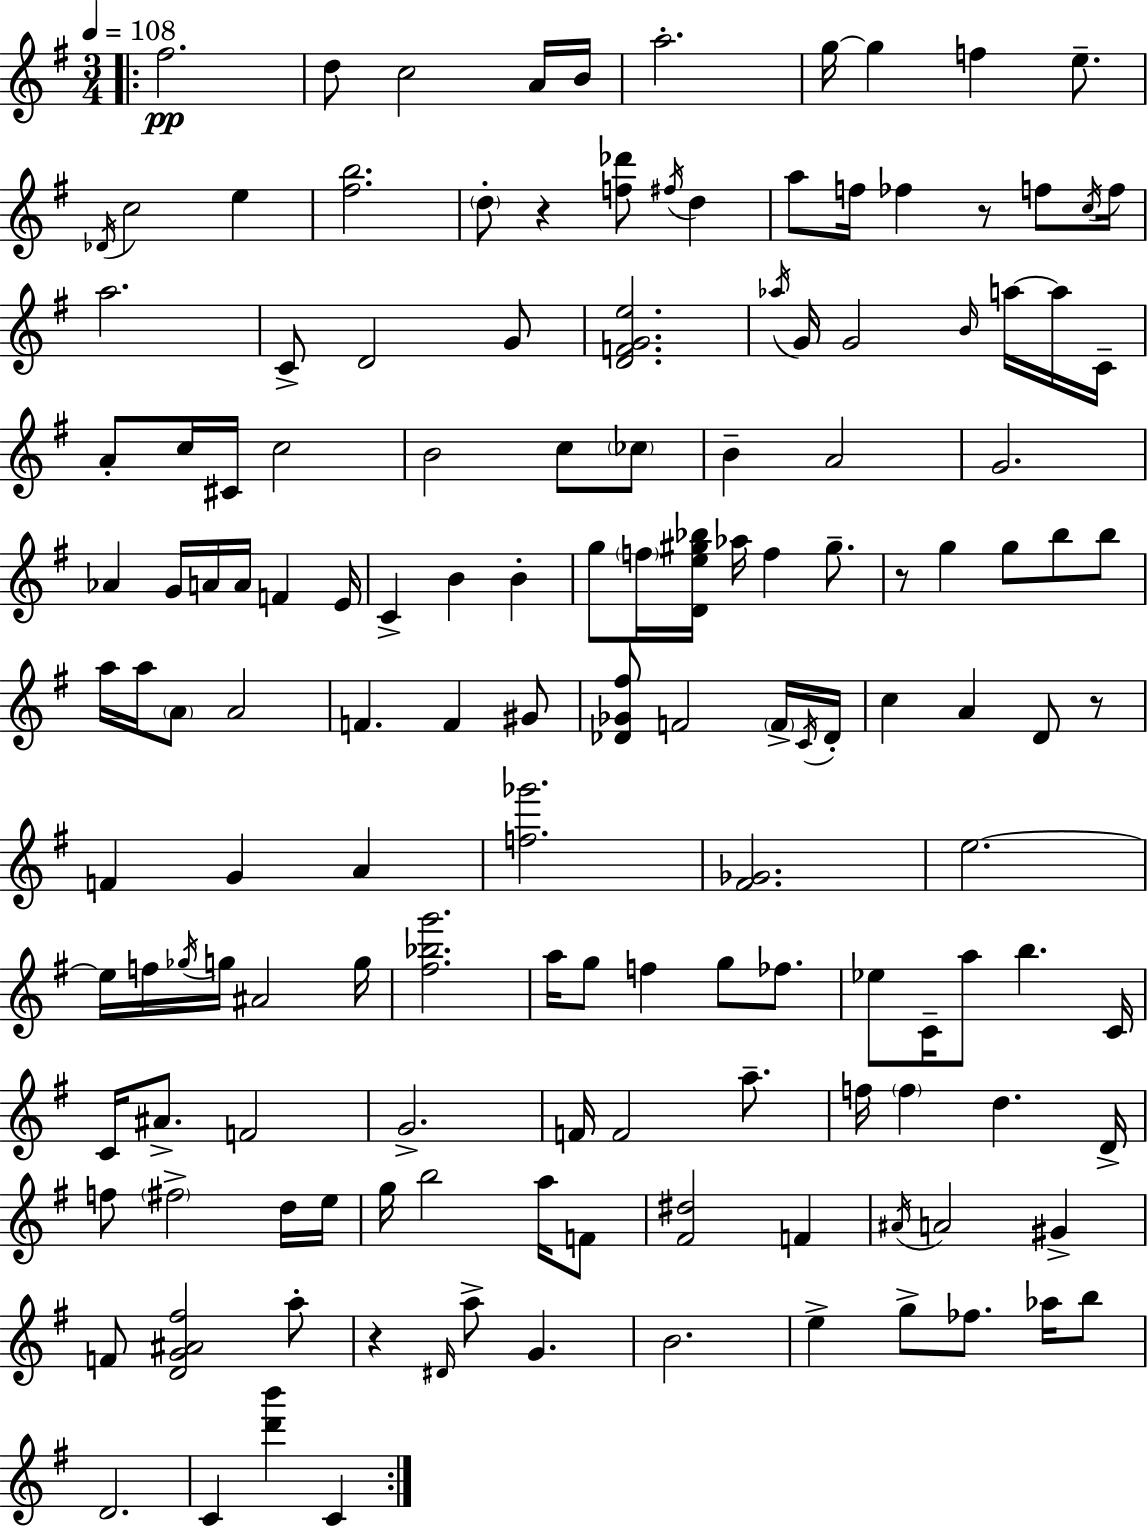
F#5/h. D5/e C5/h A4/s B4/s A5/h. G5/s G5/q F5/q E5/e. {Db4/s} C5/h E5/q [F#5,B5]/h. D5/e R/q [F5,Db6]/e {F#5/s} D5/q A5/e F5/s Fb5/q R/e F5/e {C5/s} F5/s A5/h. C4/e D4/h G4/e [D4,F4,G4,E5]/h. {Ab5/s} G4/s G4/h {B4/s} A5/s A5/s C4/s A4/e C5/s C#4/s C5/h B4/h C5/e Cb5/e B4/q A4/h G4/h. Ab4/q G4/s A4/s A4/s F4/q E4/s C4/q B4/q B4/q G5/e F5/s [D4,E5,G#5,Bb5]/s Ab5/s F5/q G#5/e. R/e G5/q G5/e B5/e B5/e A5/s A5/s A4/e A4/h F4/q. F4/q G#4/e [Db4,Gb4,F#5]/e F4/h F4/s {C4/s} Db4/s C5/q A4/q D4/e R/e F4/q G4/q A4/q [F5,Gb6]/h. [F#4,Gb4]/h. E5/h. E5/s F5/s {Gb5/s} G5/s A#4/h G5/s [F#5,Bb5,G6]/h. A5/s G5/e F5/q G5/e Fb5/e. Eb5/e C4/s A5/e B5/q. C4/s C4/s A#4/e. F4/h G4/h. F4/s F4/h A5/e. F5/s F5/q D5/q. D4/s F5/e F#5/h D5/s E5/s G5/s B5/h A5/s F4/e [F#4,D#5]/h F4/q {A#4/s} A4/h G#4/q F4/e [D4,G4,A#4,F#5]/h A5/e R/q {D#4/s} A5/e G4/q. B4/h. E5/q G5/e Fb5/e. Ab5/s B5/e D4/h. C4/q [D6,B6]/q C4/q